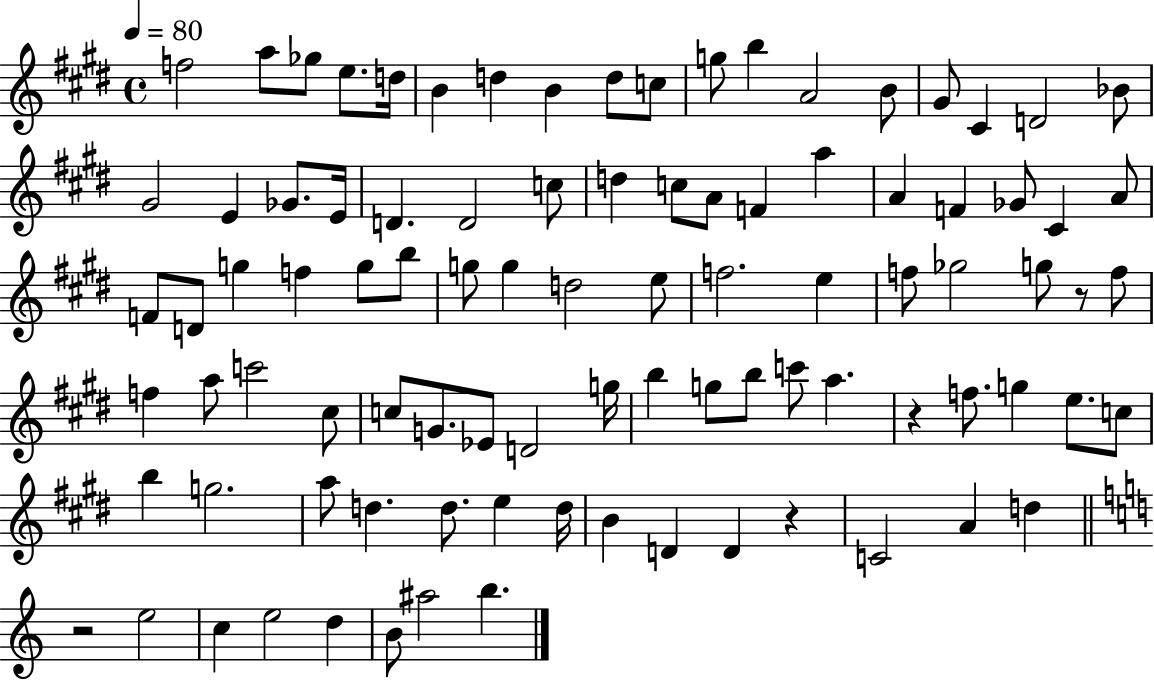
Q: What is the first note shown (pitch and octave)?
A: F5